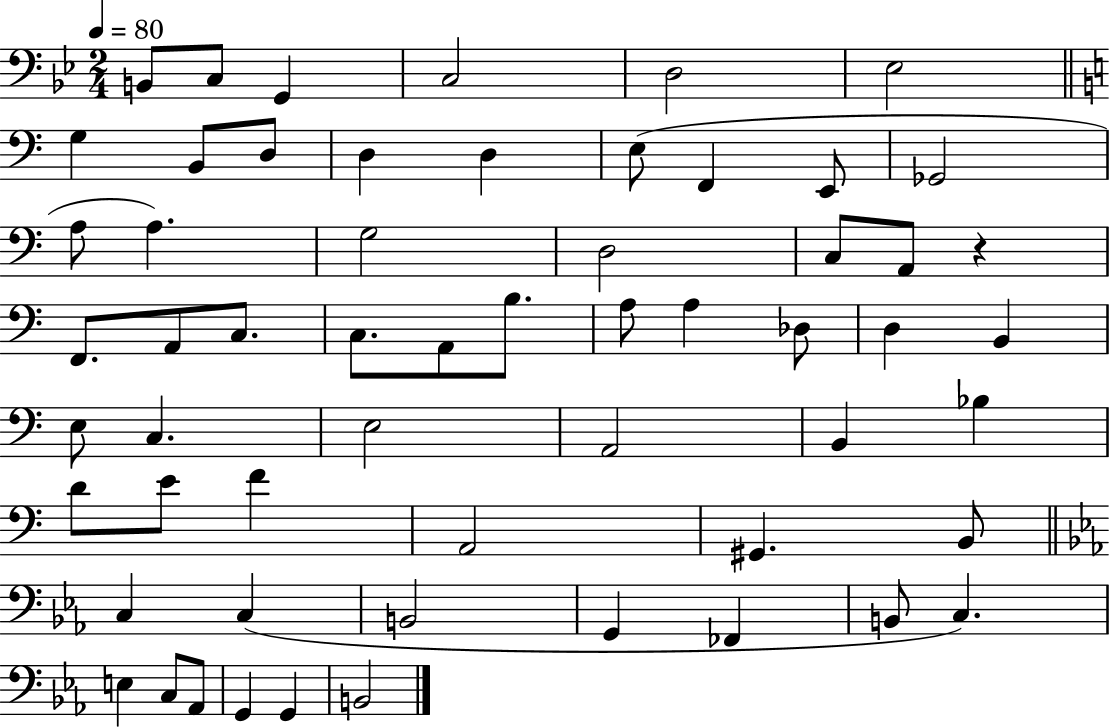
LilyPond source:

{
  \clef bass
  \numericTimeSignature
  \time 2/4
  \key bes \major
  \tempo 4 = 80
  b,8 c8 g,4 | c2 | d2 | ees2 | \break \bar "||" \break \key c \major g4 b,8 d8 | d4 d4 | e8( f,4 e,8 | ges,2 | \break a8 a4.) | g2 | d2 | c8 a,8 r4 | \break f,8. a,8 c8. | c8. a,8 b8. | a8 a4 des8 | d4 b,4 | \break e8 c4. | e2 | a,2 | b,4 bes4 | \break d'8 e'8 f'4 | a,2 | gis,4. b,8 | \bar "||" \break \key c \minor c4 c4( | b,2 | g,4 fes,4 | b,8 c4.) | \break e4 c8 aes,8 | g,4 g,4 | b,2 | \bar "|."
}